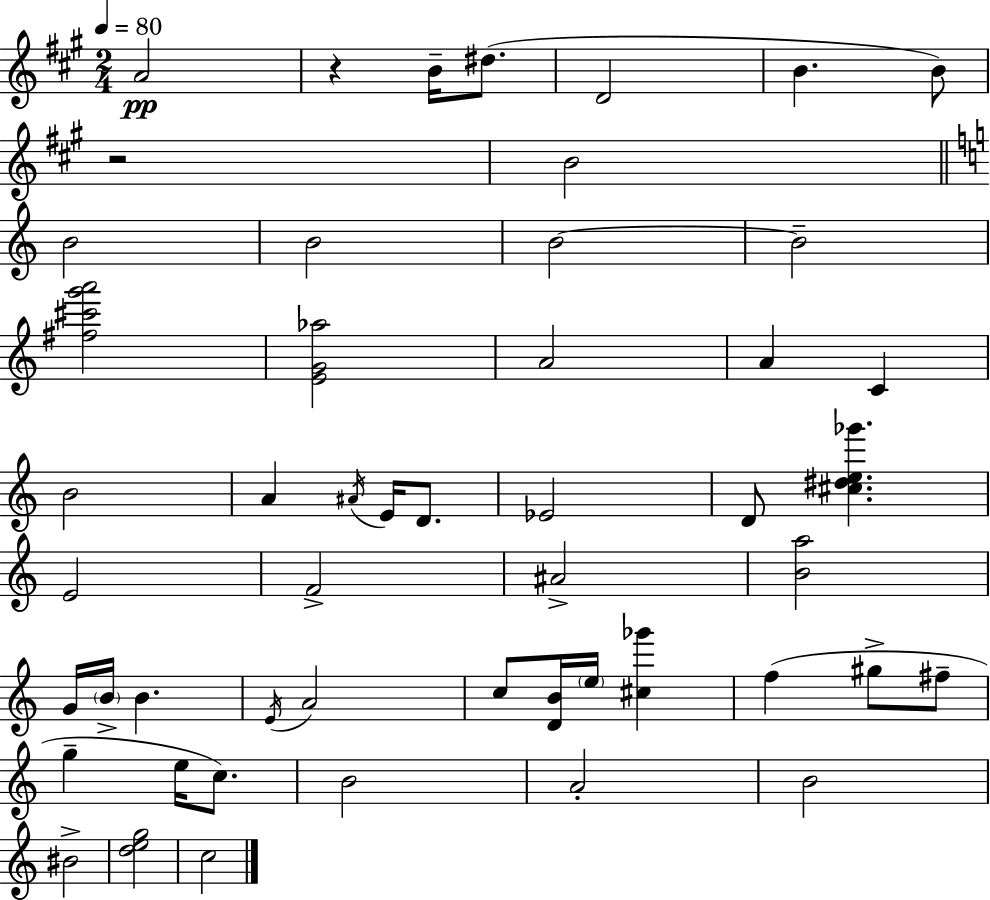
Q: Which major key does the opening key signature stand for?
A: A major